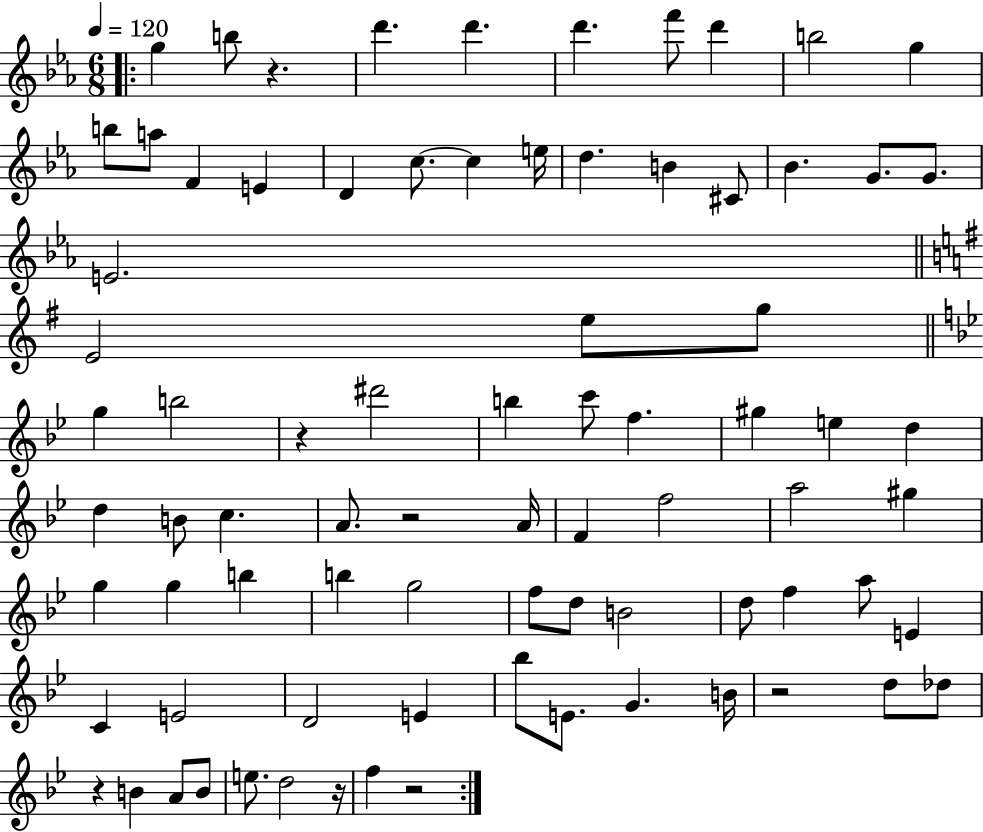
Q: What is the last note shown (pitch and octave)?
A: F5